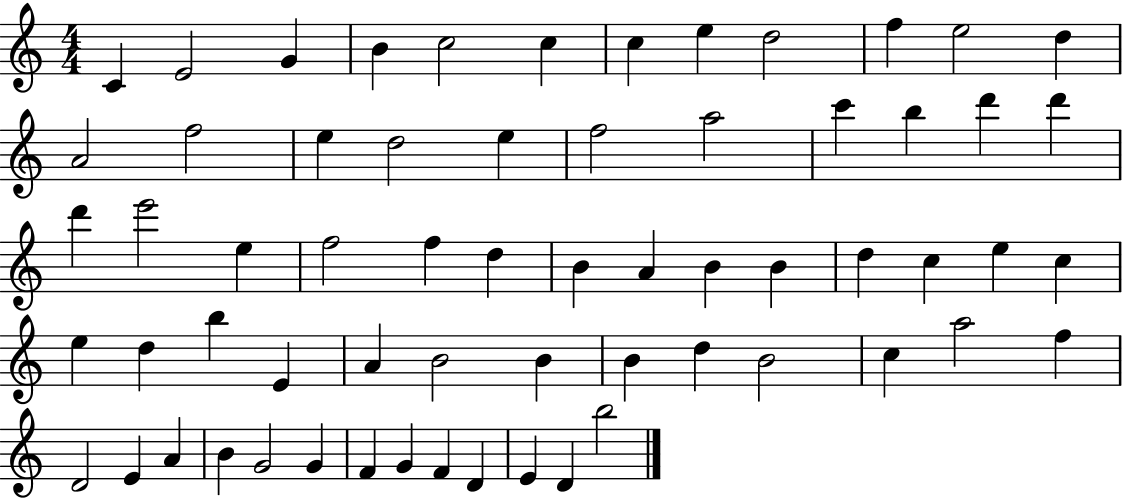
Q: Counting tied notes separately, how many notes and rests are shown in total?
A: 63